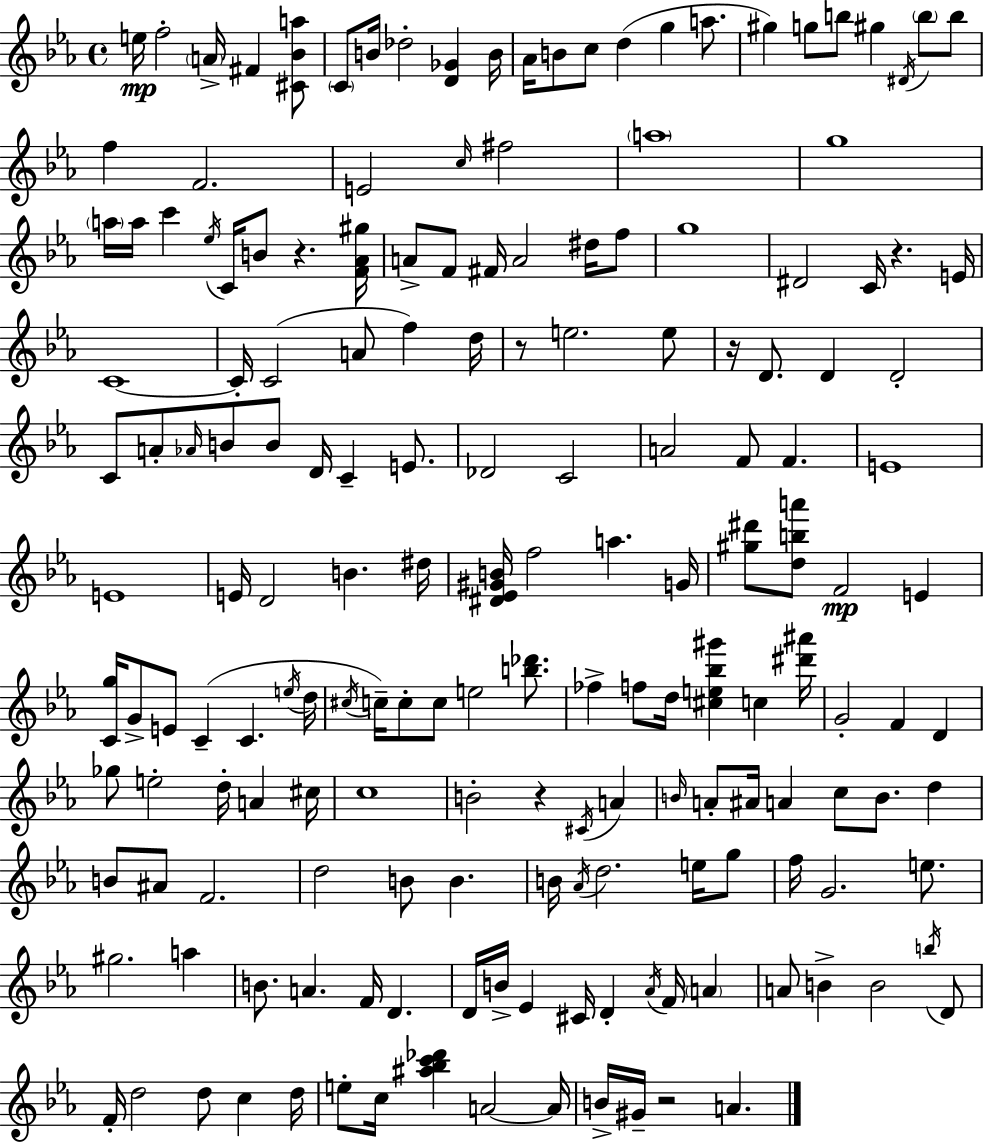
E5/s F5/h A4/s F#4/q [C#4,Bb4,A5]/e C4/e B4/s Db5/h [D4,Gb4]/q B4/s Ab4/s B4/e C5/e D5/q G5/q A5/e. G#5/q G5/e B5/e G#5/q {D#4/s} B5/e B5/e F5/q F4/h. E4/h {C5/s} F#5/h A5/w G5/w A5/s A5/s C6/q {Eb5/s} C4/s B4/e R/q. [F4,Ab4,G#5]/s A4/e F4/e F#4/s A4/h D#5/s F5/e G5/w D#4/h C4/s R/q. E4/s C4/w C4/s C4/h A4/e F5/q D5/s R/e E5/h. E5/e R/s D4/e. D4/q D4/h C4/e A4/e {Ab4/s} B4/e B4/e D4/s C4/q E4/e. Db4/h C4/h A4/h F4/e F4/q. E4/w E4/w E4/s D4/h B4/q. D#5/s [D#4,Eb4,G#4,B4]/s F5/h A5/q. G4/s [G#5,D#6]/e [D5,B5,A6]/e F4/h E4/q [C4,G5]/s G4/e E4/e C4/q C4/q. {E5/s} D5/s {C#5/s} C5/s C5/e C5/e E5/h [B5,Db6]/e. Fb5/q F5/e D5/s [C#5,E5,Bb5,G#6]/q C5/q [D#6,A#6]/s G4/h F4/q D4/q Gb5/e E5/h D5/s A4/q C#5/s C5/w B4/h R/q {C#4/s} A4/q {B4/s} A4/e A#4/s A4/q C5/e B4/e. D5/q B4/e A#4/e F4/h. D5/h B4/e B4/q. B4/s {Ab4/s} D5/h. E5/s G5/e F5/s G4/h. E5/e. G#5/h. A5/q B4/e. A4/q. F4/s D4/q. D4/s B4/s Eb4/q C#4/s D4/q {Ab4/s} F4/s A4/q A4/e B4/q B4/h {B5/s} D4/e F4/s D5/h D5/e C5/q D5/s E5/e C5/s [A#5,Bb5,C6,Db6]/q A4/h A4/s B4/s G#4/s R/h A4/q.